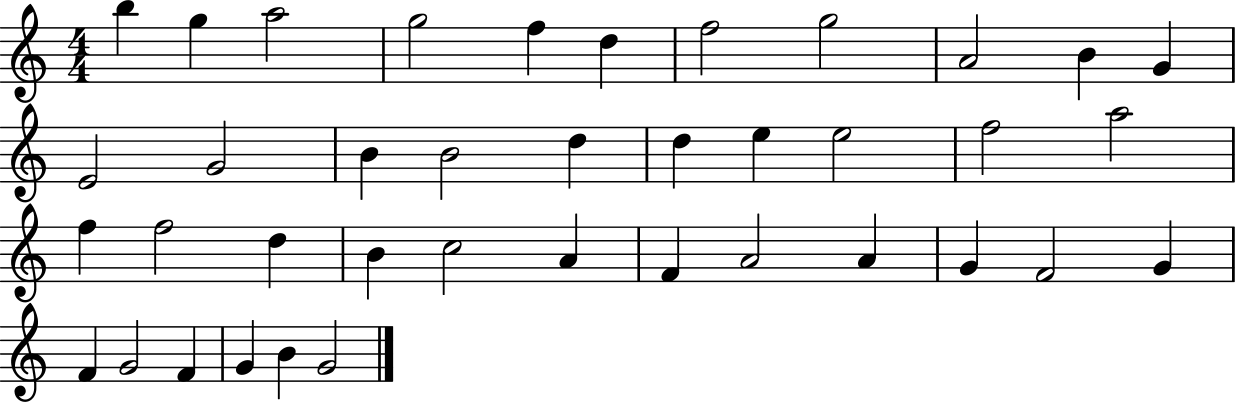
B5/q G5/q A5/h G5/h F5/q D5/q F5/h G5/h A4/h B4/q G4/q E4/h G4/h B4/q B4/h D5/q D5/q E5/q E5/h F5/h A5/h F5/q F5/h D5/q B4/q C5/h A4/q F4/q A4/h A4/q G4/q F4/h G4/q F4/q G4/h F4/q G4/q B4/q G4/h